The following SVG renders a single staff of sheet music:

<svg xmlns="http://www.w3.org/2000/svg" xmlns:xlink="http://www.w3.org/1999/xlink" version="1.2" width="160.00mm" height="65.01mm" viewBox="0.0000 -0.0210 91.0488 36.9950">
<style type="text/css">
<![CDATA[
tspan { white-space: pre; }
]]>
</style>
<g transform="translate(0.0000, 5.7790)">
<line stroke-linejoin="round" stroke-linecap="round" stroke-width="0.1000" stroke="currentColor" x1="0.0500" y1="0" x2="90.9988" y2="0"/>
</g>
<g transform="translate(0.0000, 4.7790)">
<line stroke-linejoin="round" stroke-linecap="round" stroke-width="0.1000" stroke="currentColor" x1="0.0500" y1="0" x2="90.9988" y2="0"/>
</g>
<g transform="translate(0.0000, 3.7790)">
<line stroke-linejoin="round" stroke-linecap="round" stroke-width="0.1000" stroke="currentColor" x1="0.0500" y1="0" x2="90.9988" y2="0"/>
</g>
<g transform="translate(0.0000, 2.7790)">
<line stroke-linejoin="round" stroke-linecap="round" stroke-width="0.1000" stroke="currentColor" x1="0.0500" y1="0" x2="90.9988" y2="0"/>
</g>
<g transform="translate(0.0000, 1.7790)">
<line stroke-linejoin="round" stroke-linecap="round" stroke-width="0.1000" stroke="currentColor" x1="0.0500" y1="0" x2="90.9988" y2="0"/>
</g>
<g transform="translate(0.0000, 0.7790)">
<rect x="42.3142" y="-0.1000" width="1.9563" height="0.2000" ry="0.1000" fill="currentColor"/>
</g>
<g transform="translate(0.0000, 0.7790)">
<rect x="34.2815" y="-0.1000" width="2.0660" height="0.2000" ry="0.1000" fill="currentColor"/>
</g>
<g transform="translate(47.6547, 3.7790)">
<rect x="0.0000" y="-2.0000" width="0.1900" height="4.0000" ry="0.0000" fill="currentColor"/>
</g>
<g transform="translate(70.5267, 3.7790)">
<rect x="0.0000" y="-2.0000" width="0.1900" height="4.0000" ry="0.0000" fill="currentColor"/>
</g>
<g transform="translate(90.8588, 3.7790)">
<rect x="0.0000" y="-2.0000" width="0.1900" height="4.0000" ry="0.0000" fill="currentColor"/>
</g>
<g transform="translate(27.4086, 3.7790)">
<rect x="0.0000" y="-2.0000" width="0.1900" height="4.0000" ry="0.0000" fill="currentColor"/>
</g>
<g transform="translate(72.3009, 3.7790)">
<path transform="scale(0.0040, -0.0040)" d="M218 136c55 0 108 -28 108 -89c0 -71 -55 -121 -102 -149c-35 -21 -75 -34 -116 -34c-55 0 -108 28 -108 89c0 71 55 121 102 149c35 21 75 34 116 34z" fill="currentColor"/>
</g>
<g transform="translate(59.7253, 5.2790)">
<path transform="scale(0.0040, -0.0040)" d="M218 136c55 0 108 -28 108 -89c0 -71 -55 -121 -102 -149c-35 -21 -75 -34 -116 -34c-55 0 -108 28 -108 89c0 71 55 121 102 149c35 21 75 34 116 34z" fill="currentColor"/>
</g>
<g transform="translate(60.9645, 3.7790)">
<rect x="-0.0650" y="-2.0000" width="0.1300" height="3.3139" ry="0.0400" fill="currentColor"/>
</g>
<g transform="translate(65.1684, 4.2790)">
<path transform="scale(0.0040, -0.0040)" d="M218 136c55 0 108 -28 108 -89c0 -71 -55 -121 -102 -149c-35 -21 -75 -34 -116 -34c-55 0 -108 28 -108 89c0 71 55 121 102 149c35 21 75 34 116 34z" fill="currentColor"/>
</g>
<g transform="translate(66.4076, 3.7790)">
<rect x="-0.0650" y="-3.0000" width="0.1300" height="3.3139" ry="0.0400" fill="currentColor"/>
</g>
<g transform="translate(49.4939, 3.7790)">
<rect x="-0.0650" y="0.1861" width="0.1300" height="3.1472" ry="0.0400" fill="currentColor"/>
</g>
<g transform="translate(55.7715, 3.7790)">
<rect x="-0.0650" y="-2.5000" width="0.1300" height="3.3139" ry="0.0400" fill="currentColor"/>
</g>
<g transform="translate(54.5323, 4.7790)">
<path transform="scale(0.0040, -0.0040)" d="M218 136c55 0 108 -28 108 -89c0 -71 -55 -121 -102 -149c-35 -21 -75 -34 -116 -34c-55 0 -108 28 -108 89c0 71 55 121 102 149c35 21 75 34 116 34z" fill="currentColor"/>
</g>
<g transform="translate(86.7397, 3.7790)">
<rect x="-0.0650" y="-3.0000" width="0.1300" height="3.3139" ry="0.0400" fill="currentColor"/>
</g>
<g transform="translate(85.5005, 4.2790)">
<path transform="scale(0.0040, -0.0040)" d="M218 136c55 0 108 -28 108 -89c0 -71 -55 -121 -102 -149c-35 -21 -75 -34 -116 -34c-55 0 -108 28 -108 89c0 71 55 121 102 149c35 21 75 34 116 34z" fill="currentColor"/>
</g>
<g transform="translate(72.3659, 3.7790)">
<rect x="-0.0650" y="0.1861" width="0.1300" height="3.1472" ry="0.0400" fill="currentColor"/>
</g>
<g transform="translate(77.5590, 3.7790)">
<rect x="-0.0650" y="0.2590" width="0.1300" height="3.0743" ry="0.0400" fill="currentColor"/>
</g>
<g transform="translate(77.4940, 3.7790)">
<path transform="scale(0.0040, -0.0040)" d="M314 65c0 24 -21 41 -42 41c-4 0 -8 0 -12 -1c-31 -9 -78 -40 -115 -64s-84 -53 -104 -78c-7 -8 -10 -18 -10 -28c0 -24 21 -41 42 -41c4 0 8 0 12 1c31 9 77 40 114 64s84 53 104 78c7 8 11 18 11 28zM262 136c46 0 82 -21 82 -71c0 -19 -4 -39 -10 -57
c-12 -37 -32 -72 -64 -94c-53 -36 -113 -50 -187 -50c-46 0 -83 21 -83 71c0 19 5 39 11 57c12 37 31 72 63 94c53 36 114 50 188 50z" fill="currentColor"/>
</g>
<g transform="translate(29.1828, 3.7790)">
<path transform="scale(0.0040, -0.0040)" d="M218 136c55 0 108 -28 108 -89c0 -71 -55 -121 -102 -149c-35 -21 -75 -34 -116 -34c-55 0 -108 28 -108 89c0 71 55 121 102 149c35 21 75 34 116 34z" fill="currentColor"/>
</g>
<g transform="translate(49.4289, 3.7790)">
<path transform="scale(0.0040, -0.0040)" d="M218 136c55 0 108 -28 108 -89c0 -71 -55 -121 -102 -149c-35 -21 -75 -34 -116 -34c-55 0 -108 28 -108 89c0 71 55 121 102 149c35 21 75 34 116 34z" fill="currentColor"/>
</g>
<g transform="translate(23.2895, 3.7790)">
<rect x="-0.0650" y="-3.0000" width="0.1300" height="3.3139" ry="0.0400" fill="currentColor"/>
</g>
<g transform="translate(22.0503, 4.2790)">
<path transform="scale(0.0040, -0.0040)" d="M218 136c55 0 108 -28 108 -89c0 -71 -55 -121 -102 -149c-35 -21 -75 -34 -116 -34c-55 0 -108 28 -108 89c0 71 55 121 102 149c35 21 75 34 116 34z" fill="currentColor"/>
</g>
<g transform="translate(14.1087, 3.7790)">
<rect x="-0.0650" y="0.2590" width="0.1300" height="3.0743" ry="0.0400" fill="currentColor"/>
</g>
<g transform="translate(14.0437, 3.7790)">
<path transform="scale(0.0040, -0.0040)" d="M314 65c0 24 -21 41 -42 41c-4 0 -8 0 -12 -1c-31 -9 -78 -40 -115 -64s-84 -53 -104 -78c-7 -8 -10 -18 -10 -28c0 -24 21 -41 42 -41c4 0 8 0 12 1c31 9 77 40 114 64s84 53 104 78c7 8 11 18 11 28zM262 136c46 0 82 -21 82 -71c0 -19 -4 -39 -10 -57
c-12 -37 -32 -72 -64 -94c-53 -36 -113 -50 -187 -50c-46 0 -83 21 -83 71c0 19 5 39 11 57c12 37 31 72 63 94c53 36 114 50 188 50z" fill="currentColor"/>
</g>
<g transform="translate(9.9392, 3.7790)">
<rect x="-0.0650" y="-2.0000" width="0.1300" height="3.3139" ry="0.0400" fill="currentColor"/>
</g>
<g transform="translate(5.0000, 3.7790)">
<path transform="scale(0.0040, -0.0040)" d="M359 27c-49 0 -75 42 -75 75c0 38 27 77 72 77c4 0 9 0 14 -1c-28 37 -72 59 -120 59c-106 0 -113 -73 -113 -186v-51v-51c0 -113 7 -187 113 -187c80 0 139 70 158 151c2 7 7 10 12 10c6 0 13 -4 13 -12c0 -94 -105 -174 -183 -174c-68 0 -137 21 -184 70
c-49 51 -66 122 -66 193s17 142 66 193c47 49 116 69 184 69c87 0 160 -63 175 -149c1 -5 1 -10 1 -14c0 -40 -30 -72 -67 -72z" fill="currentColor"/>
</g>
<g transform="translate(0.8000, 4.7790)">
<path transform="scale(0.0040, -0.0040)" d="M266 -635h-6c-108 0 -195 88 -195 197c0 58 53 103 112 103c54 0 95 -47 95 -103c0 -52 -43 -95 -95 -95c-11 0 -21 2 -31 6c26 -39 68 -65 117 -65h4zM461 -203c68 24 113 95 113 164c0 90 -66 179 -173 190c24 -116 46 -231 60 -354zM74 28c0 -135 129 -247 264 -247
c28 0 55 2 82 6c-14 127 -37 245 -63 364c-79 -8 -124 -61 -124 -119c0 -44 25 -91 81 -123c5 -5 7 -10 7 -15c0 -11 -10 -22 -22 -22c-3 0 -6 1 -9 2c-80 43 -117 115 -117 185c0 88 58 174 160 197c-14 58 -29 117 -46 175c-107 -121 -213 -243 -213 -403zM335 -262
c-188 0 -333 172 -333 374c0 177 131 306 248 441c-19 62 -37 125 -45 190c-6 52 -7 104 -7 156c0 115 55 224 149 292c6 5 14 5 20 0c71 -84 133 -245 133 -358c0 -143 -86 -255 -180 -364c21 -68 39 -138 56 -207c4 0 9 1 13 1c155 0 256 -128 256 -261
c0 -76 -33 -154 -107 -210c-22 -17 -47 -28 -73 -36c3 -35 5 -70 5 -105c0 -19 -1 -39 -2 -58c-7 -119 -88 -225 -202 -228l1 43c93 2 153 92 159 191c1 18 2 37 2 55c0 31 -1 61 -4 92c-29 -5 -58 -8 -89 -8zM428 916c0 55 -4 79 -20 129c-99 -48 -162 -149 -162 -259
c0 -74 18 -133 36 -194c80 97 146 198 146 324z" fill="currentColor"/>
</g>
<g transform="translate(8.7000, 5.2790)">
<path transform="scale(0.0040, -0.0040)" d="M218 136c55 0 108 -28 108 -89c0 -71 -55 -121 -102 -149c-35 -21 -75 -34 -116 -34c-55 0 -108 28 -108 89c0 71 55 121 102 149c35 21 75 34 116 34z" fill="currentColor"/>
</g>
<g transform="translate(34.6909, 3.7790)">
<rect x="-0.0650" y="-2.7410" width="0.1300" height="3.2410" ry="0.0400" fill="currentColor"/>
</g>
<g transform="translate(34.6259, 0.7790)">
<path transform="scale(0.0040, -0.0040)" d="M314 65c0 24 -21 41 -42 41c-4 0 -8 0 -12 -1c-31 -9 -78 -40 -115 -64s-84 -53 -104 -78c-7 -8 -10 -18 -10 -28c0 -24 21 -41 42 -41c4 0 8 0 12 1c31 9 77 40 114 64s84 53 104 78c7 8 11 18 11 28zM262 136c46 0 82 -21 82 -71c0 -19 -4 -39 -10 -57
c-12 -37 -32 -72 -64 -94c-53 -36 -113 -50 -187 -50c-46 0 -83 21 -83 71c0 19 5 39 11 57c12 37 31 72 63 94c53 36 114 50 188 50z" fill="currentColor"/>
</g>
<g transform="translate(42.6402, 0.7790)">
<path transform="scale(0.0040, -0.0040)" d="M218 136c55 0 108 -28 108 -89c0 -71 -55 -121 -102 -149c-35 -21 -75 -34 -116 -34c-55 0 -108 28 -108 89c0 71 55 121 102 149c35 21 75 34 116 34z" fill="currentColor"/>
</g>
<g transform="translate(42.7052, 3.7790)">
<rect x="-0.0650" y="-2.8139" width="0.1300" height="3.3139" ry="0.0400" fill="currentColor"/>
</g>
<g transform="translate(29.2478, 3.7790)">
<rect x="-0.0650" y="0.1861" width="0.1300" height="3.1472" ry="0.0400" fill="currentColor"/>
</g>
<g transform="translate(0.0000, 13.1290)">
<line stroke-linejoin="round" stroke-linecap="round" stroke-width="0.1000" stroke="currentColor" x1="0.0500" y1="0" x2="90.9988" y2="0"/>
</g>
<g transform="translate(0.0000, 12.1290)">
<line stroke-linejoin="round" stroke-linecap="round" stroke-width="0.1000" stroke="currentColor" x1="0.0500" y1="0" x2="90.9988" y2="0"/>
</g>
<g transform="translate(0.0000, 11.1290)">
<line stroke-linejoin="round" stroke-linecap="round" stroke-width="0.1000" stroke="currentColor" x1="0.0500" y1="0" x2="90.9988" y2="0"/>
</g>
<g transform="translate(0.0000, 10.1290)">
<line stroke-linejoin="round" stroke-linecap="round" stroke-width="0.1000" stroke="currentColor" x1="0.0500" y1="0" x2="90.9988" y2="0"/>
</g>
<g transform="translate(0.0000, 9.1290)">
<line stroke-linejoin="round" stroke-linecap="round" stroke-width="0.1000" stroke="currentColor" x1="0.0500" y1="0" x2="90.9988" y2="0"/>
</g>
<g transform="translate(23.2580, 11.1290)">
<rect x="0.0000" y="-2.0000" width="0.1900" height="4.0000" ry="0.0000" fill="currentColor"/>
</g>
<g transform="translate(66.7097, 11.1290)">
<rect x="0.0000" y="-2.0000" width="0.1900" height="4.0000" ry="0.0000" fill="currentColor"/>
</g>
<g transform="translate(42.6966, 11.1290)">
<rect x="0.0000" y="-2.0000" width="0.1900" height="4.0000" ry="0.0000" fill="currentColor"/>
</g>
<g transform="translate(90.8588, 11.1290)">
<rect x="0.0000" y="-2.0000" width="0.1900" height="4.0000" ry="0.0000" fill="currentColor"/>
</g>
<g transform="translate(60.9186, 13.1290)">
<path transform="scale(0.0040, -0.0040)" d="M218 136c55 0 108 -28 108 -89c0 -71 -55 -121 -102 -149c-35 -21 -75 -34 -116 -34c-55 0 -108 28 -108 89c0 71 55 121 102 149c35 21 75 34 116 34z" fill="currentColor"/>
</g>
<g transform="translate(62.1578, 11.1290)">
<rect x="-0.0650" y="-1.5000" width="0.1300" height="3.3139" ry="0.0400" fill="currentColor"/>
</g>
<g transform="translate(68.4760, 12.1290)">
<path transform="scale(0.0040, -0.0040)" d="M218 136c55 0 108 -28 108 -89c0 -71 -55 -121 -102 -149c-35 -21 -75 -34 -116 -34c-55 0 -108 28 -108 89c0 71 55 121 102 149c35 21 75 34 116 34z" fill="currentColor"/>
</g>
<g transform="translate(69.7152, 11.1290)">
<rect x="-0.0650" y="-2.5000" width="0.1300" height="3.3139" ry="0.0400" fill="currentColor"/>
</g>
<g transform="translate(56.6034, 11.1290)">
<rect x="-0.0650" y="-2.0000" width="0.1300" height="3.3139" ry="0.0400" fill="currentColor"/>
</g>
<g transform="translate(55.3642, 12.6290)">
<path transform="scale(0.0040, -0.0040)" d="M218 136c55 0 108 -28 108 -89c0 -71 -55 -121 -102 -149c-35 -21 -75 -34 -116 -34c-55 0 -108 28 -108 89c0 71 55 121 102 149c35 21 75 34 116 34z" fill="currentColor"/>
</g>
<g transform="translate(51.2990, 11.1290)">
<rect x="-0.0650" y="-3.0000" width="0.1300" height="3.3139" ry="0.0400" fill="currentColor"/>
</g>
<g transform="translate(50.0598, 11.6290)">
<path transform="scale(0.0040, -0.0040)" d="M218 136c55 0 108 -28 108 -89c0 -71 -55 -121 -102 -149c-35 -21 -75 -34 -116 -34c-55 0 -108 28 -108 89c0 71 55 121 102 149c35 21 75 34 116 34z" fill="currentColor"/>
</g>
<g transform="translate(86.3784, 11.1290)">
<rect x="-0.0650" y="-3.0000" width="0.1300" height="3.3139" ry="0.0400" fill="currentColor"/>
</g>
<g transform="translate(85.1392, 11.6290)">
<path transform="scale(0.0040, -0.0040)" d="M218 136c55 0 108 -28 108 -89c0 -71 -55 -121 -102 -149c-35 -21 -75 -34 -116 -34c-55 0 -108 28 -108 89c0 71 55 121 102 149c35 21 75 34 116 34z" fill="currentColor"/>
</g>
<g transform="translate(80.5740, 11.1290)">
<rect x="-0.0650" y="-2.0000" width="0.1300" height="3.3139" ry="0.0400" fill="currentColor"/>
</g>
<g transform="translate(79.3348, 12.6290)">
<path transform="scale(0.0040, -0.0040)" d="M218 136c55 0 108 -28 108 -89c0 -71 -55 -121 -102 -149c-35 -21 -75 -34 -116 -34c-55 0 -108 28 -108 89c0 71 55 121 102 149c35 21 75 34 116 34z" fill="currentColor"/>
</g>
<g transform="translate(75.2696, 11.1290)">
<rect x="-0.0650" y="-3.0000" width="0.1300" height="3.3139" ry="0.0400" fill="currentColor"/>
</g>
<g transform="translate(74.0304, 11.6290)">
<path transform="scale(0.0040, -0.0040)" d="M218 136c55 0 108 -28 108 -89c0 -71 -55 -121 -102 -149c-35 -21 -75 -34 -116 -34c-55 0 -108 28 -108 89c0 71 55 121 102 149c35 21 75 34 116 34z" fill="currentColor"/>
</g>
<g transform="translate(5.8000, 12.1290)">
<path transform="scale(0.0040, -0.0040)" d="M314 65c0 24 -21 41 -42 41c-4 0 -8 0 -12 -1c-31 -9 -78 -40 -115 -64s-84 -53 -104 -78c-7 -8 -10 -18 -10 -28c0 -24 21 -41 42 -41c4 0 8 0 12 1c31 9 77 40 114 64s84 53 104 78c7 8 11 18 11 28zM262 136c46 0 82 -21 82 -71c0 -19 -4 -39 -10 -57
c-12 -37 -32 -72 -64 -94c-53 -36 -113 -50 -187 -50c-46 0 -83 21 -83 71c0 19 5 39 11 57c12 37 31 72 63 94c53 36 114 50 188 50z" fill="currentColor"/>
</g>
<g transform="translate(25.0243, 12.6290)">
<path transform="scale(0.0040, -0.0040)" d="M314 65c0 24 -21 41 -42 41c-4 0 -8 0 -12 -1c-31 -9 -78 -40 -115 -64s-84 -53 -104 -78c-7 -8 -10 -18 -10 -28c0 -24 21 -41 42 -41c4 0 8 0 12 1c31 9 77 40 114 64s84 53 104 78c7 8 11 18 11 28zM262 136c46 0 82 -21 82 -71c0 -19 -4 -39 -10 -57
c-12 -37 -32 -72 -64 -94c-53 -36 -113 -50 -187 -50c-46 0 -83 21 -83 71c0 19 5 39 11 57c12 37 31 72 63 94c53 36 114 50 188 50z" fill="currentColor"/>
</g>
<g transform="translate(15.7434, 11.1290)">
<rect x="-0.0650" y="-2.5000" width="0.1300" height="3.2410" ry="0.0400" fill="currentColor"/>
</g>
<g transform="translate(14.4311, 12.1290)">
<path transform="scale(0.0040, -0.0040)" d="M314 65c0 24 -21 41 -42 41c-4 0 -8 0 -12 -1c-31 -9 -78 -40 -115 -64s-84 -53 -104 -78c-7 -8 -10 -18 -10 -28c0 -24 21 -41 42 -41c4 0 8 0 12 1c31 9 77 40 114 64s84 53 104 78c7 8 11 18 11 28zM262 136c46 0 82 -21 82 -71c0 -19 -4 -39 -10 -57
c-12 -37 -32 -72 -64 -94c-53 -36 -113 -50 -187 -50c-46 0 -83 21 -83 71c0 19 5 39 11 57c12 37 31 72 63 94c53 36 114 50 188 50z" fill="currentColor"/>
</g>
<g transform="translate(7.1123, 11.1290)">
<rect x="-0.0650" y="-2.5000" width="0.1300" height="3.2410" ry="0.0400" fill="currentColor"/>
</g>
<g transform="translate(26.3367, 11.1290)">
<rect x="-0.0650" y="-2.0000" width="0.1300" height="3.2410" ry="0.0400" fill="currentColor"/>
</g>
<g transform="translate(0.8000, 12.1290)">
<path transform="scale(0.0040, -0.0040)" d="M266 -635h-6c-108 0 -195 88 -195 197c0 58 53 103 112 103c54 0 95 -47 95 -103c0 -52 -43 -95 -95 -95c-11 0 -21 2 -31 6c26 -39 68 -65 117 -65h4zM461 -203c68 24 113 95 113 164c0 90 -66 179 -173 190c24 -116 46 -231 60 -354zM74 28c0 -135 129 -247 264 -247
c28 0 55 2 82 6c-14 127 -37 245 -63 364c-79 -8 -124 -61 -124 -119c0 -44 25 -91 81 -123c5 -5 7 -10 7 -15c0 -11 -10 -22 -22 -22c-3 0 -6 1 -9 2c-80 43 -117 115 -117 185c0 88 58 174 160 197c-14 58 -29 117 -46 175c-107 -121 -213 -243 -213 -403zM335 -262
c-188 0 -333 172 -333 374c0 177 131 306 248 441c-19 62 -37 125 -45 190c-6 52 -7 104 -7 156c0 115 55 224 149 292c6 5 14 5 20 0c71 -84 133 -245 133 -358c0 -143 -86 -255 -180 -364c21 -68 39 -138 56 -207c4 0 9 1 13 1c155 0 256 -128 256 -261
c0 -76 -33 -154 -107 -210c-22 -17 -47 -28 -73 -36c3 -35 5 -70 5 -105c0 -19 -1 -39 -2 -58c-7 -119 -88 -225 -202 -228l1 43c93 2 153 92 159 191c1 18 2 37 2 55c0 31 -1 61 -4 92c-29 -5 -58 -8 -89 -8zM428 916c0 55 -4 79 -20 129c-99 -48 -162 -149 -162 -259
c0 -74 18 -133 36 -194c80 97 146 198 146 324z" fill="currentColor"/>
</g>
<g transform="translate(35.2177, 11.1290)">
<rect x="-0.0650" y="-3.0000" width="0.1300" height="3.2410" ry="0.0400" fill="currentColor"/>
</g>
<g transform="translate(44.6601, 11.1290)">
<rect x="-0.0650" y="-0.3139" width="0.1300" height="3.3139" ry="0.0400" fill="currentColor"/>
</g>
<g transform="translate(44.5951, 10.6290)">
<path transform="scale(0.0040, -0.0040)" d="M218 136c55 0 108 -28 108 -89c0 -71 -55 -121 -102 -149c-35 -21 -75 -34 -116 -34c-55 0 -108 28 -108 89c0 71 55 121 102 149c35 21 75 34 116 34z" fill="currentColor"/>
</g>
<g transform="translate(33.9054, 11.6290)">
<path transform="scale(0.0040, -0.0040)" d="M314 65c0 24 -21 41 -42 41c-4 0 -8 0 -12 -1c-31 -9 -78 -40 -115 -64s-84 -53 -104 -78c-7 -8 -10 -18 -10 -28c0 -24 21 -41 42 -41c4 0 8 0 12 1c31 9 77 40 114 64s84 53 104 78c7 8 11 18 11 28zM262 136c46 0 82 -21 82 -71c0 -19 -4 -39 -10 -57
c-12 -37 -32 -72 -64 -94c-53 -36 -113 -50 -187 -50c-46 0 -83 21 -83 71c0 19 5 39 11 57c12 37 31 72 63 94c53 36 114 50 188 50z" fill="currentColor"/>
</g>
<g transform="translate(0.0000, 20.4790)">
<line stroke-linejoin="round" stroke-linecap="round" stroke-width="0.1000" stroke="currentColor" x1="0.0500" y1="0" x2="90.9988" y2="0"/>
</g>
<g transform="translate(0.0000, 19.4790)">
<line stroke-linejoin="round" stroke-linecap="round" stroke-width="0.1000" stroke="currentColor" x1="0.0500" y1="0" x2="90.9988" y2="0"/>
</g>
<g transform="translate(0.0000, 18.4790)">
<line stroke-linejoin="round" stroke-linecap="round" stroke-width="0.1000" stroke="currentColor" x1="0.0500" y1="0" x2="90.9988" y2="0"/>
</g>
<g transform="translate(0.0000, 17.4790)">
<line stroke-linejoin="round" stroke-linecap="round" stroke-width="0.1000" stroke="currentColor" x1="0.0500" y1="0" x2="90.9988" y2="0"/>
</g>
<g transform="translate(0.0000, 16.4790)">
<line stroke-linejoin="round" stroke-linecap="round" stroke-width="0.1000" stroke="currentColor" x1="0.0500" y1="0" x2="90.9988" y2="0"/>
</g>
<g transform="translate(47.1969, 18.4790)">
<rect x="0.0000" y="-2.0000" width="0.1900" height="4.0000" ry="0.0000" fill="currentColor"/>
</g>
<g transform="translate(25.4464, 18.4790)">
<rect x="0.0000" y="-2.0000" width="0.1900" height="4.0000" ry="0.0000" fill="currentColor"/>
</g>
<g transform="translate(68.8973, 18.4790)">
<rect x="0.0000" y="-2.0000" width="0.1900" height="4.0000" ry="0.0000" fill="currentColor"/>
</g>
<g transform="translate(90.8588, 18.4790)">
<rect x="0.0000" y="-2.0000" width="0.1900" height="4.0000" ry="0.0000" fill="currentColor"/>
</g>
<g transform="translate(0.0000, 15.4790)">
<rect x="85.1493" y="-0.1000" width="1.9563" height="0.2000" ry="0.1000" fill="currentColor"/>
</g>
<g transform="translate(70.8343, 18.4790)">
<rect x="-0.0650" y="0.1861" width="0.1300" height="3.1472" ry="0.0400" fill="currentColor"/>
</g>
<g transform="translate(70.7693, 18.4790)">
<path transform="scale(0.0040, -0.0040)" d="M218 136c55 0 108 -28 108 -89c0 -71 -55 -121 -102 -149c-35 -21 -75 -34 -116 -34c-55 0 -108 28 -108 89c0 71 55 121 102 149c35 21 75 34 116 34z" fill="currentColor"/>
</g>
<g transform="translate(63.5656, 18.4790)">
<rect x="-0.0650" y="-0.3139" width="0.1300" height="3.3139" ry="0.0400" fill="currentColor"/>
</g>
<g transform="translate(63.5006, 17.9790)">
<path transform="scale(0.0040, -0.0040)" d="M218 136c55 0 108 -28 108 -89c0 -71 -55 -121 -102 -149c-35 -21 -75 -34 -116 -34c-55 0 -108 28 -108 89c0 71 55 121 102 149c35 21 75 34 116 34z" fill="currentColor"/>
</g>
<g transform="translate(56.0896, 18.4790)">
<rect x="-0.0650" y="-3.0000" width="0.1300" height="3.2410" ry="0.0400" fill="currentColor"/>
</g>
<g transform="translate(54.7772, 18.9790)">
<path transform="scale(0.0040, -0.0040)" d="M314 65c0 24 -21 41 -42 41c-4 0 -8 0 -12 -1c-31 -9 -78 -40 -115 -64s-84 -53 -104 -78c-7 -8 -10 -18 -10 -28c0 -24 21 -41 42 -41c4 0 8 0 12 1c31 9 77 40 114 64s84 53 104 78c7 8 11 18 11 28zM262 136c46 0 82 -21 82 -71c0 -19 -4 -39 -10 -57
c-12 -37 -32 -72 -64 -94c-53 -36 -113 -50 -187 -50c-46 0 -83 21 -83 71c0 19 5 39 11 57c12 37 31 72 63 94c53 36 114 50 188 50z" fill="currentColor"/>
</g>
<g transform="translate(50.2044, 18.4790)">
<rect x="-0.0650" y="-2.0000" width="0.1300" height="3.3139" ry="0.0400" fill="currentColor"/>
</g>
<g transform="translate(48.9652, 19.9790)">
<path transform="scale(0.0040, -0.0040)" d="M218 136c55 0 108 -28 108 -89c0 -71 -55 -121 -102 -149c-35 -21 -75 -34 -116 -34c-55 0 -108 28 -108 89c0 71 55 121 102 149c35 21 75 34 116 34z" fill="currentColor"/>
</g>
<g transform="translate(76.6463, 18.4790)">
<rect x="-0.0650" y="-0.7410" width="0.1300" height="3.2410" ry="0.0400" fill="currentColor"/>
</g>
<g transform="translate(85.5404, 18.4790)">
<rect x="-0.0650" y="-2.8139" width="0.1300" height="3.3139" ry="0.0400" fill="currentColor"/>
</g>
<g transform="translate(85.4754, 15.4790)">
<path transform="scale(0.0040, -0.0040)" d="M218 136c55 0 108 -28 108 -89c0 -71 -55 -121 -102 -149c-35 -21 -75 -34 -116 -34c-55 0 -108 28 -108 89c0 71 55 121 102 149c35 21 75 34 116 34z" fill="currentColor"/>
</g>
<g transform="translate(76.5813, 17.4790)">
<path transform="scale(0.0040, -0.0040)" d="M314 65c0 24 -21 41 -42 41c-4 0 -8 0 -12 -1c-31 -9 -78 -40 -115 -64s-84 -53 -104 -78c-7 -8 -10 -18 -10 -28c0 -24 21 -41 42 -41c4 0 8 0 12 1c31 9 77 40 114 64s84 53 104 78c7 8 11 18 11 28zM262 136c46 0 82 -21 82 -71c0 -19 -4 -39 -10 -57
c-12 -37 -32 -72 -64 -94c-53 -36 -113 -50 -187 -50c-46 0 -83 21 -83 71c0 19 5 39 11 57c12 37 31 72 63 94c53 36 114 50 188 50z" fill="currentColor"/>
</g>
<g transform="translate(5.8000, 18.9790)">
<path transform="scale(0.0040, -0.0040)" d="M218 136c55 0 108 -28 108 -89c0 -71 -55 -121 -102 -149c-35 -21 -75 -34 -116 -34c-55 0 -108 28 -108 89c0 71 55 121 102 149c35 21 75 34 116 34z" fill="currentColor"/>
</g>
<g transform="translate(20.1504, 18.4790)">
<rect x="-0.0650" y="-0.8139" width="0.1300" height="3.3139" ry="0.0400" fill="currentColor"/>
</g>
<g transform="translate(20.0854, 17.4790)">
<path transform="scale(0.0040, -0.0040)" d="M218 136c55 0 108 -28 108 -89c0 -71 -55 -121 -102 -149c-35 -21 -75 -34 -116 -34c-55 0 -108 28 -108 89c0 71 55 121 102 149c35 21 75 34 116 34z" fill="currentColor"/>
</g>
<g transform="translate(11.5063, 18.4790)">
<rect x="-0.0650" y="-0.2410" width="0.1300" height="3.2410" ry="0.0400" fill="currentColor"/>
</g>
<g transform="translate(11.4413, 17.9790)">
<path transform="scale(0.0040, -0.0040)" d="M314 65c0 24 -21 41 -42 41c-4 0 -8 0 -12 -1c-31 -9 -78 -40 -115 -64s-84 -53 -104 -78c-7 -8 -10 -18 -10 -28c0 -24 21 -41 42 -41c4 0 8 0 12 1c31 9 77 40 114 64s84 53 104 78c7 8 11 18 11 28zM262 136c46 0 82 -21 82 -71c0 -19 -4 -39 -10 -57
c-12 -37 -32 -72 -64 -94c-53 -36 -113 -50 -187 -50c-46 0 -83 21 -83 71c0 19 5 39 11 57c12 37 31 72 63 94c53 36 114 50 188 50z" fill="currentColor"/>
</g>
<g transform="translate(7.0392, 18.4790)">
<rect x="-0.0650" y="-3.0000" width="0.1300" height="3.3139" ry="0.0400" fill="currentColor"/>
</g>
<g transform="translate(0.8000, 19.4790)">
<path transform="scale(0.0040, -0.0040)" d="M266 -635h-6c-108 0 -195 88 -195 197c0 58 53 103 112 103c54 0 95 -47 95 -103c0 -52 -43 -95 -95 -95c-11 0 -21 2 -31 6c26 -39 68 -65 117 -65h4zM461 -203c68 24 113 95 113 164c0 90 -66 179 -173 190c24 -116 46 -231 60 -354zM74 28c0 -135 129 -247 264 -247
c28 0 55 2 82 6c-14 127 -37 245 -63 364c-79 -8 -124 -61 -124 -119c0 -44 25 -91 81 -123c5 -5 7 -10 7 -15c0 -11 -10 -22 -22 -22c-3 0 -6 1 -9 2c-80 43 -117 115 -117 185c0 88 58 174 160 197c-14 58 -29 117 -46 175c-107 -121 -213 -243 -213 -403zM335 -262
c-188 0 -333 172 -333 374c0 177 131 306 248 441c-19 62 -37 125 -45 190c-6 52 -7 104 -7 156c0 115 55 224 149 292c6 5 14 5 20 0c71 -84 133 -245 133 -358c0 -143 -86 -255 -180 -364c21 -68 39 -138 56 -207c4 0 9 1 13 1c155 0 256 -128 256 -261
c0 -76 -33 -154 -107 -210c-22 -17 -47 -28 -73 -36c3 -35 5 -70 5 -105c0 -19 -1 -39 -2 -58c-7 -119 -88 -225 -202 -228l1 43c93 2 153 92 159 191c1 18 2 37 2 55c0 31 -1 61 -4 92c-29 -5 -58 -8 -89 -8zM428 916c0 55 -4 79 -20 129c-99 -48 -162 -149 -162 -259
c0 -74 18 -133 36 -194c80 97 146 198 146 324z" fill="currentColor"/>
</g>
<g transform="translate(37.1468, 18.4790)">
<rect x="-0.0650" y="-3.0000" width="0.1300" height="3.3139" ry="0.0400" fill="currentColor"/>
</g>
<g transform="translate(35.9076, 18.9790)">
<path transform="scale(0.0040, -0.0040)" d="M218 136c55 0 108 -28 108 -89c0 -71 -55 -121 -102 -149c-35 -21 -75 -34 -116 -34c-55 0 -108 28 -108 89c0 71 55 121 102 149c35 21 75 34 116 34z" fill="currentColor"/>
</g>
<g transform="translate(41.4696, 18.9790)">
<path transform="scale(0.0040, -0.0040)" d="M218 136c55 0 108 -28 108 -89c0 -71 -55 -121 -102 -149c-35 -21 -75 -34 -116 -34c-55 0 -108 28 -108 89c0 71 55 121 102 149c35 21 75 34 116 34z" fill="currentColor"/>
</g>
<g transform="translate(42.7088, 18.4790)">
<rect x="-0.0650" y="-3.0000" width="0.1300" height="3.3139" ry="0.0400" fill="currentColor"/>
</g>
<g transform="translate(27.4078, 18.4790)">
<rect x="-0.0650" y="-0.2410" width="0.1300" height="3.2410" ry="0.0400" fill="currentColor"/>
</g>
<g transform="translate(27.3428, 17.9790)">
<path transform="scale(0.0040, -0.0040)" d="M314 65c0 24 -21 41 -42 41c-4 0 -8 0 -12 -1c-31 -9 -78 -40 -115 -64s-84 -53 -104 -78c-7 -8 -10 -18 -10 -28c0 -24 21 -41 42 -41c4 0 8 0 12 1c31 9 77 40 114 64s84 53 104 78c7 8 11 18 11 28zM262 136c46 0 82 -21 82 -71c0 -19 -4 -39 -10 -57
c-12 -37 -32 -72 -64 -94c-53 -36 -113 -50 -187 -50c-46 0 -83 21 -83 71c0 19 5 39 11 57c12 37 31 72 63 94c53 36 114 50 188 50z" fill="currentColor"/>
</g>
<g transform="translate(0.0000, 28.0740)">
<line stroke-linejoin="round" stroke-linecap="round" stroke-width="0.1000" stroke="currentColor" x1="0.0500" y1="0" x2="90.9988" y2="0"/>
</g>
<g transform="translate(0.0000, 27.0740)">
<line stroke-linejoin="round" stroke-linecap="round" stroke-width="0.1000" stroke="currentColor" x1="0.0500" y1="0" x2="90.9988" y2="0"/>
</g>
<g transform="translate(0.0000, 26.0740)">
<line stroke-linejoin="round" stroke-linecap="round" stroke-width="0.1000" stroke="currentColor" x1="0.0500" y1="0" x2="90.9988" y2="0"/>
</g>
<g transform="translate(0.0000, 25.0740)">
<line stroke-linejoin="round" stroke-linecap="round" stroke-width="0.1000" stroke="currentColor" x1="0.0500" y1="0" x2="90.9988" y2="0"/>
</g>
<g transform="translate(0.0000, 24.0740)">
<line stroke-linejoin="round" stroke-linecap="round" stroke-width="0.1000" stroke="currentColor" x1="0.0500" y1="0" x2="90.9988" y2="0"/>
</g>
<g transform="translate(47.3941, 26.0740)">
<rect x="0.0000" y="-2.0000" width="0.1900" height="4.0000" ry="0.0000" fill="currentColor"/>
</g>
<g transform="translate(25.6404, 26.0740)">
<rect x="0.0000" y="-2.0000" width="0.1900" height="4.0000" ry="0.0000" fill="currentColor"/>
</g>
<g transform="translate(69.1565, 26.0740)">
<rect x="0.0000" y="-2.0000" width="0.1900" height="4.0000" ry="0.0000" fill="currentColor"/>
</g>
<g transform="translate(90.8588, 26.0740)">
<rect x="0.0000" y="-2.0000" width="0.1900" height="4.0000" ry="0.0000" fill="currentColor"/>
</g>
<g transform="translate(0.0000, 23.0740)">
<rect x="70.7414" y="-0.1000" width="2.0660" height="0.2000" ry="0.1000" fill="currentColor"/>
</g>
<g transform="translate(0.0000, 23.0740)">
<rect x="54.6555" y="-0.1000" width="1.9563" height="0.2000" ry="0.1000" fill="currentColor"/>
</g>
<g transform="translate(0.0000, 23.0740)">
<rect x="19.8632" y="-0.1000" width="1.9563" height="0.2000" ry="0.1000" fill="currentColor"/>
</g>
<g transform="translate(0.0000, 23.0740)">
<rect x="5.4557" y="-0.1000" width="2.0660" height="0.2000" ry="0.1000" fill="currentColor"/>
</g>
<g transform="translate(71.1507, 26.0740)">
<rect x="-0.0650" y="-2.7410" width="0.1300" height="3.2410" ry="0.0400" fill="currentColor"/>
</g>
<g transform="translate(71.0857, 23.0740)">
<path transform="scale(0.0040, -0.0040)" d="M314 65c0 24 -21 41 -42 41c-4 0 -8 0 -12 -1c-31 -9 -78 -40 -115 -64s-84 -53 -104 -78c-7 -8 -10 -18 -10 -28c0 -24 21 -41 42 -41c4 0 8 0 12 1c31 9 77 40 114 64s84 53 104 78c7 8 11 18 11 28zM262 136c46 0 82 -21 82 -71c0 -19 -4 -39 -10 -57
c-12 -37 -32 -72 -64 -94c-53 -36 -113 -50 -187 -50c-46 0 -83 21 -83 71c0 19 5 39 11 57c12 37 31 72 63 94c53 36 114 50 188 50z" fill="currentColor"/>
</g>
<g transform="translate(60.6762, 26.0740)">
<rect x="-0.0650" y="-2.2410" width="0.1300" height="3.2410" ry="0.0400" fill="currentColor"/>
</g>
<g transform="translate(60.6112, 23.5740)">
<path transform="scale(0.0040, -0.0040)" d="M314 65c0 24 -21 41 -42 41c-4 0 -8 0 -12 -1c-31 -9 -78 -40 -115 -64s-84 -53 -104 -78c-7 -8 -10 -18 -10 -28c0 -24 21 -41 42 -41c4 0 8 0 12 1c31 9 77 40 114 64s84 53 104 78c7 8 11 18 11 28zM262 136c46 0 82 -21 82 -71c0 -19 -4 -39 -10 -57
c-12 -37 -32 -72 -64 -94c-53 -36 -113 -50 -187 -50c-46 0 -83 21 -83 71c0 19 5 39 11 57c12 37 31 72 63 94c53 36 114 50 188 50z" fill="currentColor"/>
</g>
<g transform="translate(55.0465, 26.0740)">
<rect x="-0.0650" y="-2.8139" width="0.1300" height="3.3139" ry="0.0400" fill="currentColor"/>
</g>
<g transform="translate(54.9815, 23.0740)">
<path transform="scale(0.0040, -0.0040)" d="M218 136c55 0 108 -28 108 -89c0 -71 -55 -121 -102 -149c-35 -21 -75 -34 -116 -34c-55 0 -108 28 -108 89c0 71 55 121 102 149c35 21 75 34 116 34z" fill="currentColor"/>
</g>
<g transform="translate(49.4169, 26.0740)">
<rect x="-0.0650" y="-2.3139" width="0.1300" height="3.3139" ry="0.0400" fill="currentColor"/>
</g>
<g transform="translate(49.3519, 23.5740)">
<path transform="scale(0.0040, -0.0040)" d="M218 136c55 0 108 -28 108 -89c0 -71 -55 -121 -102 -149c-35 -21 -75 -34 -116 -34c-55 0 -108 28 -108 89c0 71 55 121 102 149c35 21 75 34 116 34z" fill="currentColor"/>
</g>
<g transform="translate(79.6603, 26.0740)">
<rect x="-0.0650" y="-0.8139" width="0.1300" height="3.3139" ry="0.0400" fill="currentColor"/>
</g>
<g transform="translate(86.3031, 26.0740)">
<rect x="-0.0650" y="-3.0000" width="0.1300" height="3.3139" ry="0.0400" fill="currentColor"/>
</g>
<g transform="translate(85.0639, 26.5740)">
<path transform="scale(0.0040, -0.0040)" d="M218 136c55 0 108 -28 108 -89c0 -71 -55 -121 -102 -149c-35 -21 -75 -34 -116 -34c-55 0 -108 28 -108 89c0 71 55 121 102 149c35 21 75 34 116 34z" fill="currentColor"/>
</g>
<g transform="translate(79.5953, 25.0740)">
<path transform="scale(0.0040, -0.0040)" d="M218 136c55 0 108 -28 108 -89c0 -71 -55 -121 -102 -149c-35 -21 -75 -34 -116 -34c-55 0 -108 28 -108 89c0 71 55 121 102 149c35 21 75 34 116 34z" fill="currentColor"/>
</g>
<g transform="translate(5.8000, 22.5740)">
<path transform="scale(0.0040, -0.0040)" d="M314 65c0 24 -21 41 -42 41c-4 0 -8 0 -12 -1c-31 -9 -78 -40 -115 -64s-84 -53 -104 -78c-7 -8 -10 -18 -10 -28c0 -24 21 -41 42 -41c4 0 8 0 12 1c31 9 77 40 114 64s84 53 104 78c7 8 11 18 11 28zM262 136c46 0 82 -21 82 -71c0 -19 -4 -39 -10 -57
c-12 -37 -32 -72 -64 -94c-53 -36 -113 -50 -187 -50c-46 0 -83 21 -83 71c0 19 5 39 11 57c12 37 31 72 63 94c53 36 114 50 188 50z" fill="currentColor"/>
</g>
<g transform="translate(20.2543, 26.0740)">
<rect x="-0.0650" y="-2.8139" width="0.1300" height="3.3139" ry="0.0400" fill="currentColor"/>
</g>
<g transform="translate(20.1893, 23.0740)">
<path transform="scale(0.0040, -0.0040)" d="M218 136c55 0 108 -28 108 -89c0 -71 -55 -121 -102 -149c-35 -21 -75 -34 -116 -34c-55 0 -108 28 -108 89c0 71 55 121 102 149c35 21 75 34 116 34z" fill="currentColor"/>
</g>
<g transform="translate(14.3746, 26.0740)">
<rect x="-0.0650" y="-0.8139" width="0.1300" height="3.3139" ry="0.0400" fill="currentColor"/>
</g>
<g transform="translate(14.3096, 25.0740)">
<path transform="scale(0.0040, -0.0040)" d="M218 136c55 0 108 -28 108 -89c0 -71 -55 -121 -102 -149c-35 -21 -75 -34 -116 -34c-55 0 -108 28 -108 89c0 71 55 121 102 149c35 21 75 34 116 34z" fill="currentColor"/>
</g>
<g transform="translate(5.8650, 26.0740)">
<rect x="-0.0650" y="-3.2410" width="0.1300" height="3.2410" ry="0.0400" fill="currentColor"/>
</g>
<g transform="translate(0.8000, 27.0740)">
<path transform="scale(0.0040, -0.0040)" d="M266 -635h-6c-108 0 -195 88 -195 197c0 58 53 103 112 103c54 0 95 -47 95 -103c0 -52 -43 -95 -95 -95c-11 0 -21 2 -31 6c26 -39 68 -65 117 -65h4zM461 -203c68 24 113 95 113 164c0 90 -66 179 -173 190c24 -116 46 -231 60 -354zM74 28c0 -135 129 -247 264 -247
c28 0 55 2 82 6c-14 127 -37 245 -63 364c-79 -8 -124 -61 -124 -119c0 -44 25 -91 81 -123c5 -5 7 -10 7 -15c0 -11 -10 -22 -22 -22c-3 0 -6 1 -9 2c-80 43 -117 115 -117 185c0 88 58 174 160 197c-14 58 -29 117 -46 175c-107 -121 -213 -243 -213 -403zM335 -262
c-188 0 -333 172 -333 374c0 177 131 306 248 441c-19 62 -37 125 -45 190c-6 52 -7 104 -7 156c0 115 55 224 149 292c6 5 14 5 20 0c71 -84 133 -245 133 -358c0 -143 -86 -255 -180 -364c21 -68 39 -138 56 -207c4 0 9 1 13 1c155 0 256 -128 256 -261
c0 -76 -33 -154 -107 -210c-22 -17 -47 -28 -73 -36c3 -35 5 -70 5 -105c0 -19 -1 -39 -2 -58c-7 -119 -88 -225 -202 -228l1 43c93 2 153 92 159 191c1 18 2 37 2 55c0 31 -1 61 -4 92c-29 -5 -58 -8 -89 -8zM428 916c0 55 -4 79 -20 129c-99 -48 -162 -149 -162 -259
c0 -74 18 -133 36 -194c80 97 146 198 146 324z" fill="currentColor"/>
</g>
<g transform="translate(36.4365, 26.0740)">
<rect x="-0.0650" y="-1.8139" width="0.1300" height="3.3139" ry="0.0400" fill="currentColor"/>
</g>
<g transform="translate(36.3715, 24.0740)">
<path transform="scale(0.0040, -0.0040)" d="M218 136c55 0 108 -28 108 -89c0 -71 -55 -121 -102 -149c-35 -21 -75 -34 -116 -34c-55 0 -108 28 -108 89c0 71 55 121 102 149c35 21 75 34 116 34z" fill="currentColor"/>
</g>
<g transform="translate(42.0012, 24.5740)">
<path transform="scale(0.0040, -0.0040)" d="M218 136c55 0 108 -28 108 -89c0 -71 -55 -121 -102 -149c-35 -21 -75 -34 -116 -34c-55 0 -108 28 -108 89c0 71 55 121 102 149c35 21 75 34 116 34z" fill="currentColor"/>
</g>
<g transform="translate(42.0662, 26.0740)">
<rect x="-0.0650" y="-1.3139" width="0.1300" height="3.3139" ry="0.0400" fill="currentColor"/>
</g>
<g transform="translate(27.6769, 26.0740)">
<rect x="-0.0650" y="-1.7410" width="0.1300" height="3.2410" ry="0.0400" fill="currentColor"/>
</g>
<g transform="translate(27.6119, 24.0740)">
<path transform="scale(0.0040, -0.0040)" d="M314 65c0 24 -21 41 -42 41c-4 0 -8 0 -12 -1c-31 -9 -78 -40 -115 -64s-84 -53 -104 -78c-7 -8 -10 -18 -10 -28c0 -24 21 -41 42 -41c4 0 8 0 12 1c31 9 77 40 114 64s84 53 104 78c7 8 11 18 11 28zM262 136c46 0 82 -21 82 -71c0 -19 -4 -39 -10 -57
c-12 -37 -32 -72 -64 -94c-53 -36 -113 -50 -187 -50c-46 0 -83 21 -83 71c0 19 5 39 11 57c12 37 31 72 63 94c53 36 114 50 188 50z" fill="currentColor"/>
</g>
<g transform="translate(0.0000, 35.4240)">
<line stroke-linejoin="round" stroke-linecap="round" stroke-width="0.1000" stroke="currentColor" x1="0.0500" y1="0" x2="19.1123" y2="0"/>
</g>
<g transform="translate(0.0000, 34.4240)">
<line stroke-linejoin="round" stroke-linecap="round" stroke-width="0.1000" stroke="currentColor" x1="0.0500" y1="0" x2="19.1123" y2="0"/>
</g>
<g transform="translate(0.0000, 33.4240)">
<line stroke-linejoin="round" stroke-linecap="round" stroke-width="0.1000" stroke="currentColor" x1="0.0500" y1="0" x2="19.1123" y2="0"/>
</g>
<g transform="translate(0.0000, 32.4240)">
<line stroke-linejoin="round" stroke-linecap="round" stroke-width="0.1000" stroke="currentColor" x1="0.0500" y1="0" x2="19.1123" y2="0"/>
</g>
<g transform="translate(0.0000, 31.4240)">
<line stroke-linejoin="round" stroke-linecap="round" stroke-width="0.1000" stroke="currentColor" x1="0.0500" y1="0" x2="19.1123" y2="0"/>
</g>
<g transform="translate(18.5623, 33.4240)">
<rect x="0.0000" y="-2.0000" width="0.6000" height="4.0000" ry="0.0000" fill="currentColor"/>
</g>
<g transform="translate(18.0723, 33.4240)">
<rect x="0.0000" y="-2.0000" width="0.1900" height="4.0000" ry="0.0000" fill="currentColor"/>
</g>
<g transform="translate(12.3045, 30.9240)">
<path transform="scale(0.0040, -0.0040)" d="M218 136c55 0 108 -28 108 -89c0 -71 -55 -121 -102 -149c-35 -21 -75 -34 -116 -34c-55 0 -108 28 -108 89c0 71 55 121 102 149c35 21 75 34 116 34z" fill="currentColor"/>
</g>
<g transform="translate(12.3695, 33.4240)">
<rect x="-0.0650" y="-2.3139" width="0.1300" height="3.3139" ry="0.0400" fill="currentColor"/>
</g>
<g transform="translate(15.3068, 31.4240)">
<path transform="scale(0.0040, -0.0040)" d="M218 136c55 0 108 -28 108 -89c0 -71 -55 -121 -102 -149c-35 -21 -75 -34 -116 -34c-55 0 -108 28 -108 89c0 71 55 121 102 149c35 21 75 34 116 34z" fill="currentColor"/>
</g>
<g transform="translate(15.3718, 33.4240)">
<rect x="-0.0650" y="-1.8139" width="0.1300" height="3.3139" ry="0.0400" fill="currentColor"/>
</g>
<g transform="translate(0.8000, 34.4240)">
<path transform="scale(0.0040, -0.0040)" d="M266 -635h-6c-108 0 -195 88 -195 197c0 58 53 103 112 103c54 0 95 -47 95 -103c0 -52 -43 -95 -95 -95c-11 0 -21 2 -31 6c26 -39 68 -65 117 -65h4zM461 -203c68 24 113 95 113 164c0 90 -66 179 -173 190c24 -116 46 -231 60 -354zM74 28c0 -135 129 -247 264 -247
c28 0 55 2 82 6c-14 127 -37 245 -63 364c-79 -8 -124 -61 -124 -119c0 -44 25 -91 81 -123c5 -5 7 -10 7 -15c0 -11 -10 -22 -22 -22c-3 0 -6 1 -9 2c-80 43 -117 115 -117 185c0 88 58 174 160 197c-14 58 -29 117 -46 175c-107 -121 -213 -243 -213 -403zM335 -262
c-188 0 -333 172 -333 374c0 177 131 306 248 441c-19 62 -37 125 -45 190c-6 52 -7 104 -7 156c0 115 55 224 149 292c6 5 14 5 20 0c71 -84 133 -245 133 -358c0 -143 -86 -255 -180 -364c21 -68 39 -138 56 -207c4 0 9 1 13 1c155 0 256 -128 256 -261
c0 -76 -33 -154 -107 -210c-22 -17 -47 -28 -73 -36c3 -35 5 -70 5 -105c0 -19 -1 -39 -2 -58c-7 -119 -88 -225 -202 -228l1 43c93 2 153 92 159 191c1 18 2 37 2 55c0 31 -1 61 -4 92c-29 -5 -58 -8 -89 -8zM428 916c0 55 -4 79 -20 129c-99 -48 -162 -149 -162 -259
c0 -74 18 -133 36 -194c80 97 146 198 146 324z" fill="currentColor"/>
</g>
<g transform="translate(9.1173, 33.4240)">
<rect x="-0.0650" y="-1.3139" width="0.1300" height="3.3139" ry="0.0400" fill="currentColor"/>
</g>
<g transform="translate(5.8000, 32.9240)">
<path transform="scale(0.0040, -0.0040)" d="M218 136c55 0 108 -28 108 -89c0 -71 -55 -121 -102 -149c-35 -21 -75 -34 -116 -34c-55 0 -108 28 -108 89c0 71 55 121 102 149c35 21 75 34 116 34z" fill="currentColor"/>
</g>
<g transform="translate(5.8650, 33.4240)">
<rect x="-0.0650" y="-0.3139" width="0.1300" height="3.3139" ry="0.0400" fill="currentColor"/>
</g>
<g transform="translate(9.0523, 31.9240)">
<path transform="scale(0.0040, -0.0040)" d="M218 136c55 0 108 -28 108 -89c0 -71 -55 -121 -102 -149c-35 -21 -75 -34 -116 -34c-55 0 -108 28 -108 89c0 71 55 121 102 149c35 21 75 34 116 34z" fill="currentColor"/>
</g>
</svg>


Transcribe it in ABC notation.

X:1
T:
M:C
L:1/8
K:C
F2 B4 A2 | B2 a4 a2 | B2 G2 F2 A2 | B2 B4 A2 |
G4 G4 | F4 A4 | c2 A2 F2 E2 | G2 A2 F2 A2 |
A2 c4 d2 | c4 A2 A2 | F2 A4 c2 | B2 d4 a2 |
b4 d2 a2 | f4 f2 e2 | g2 a2 g4 | a4 d2 A2 |
c2 e2 g2 f2 |]